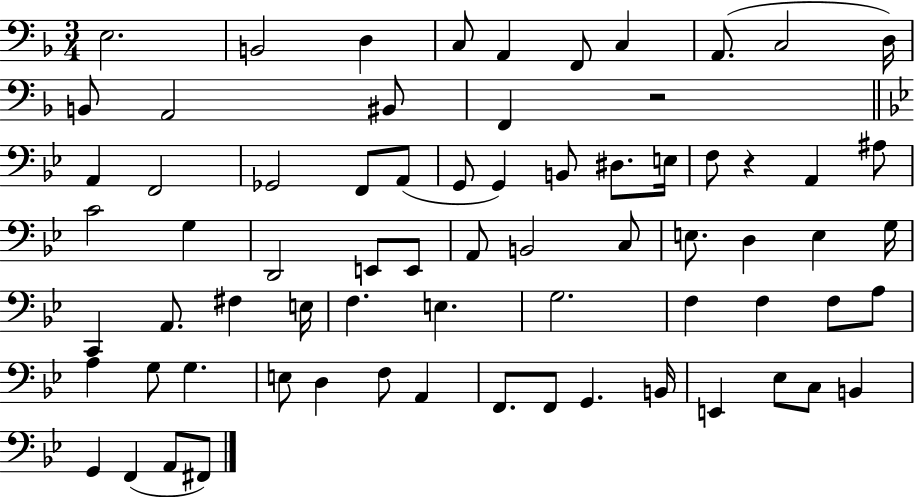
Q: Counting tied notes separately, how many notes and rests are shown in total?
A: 71